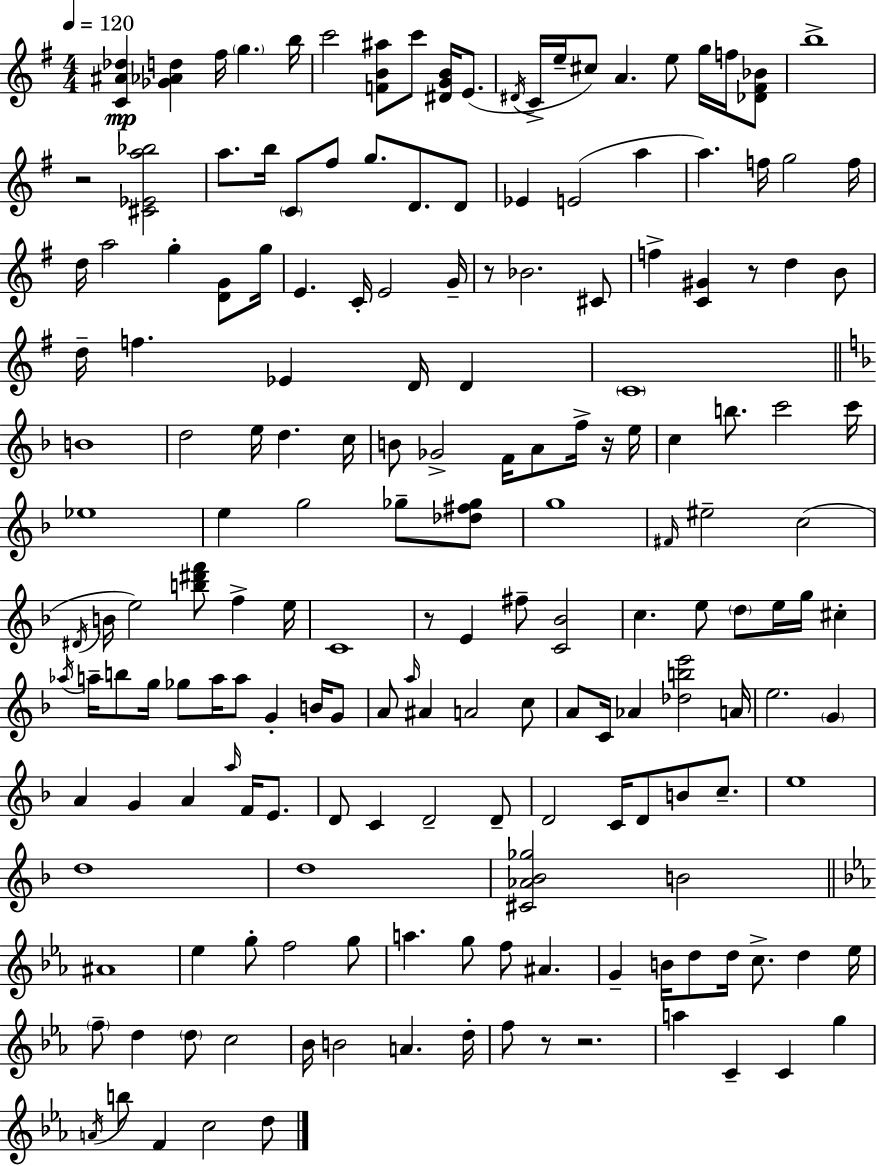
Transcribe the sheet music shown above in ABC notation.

X:1
T:
M:4/4
L:1/8
Q:1/4=120
K:G
!mp![C^A_d]2 [_G_A=d]2 f/2 =g3 b/2 | c'4 [=FB^a] c' [^DGB]/2 (E3/2 | {/^D/2} !accent!C/2 !tenuto!e/2 ^c) A3 e g/2 =f/2 [_D^F_B] | !accent!b8 |
z4 [^C_Ea_b]4 | a3/2 b/2 C f g3/2 D3/2 D | _E2 (=E4 a2 | a3) =f/2 g4 =f/2 |
d/2 a4 .g2 [DG] g/2 | E3 .C/2 E4 !tenuto!G/2 | z _B6 ^C | !accent!=f2 [C^G]2 z d2 B |
!tenuto!d/2 =f3 _E2 D/2 D2 | C8 ||
K:F
=B8 | d4 e/2 d3 c/2 | =B !accent!_G4 F/2 A !accent!f/2 z/2 e/2 | c2 =b3/2 c'4 c'/2 |
_e8 | e2 g4 !tenuto!_g [_d^f_g] | g8 | {^F/2} !tenuto!^e4 (c4 |
{/^D/2} =B/2 e4) [=b^d'f'] !accent!f2 e/2 | C8 | z E2 !tenuto!^f [CB]4 | c3 e d e/2 g/2 .^c2 |
{/_a/2} !tenuto!=a/2 =b g/2 _g =a/2 =a .=G2 =B/2 =G | A {a/2} ^A2 =A4 c | A C/2 _A2 [_d=be']4 =A/2 | e6 G2 |
A2 G2 A2 {a/2} F/2 E3/2 | D C2 !tenuto!D4 !tenuto!D | D4 C/2 D =B !tenuto!c3/2 | e8 |
d8 | d8 | [^C_AB_g]4 =B4 ||
K:Cm
^A8 | e2 .g f4 g | =a3 g f ^A3 | !tenuto!G2 =B/2 d d/2 !accent!c3/2 d2 e/2 |
!tenuto!f d2 d c4 | B/2 =B4 =A3 .d/2 | f z z6 | =a2 !tenuto!C2 C2 g2 |
{/=A/2} =b F2 c4 d |]